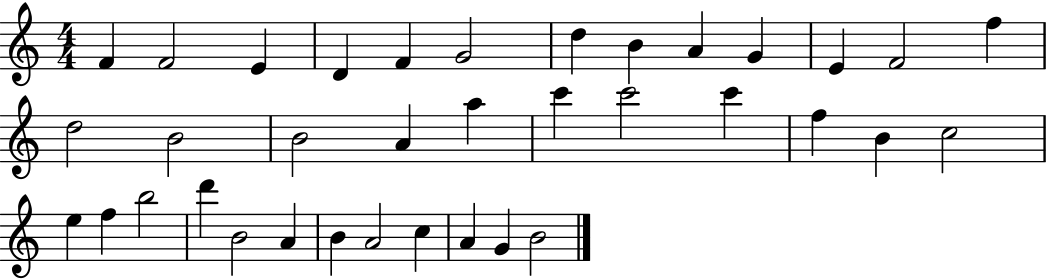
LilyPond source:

{
  \clef treble
  \numericTimeSignature
  \time 4/4
  \key c \major
  f'4 f'2 e'4 | d'4 f'4 g'2 | d''4 b'4 a'4 g'4 | e'4 f'2 f''4 | \break d''2 b'2 | b'2 a'4 a''4 | c'''4 c'''2 c'''4 | f''4 b'4 c''2 | \break e''4 f''4 b''2 | d'''4 b'2 a'4 | b'4 a'2 c''4 | a'4 g'4 b'2 | \break \bar "|."
}